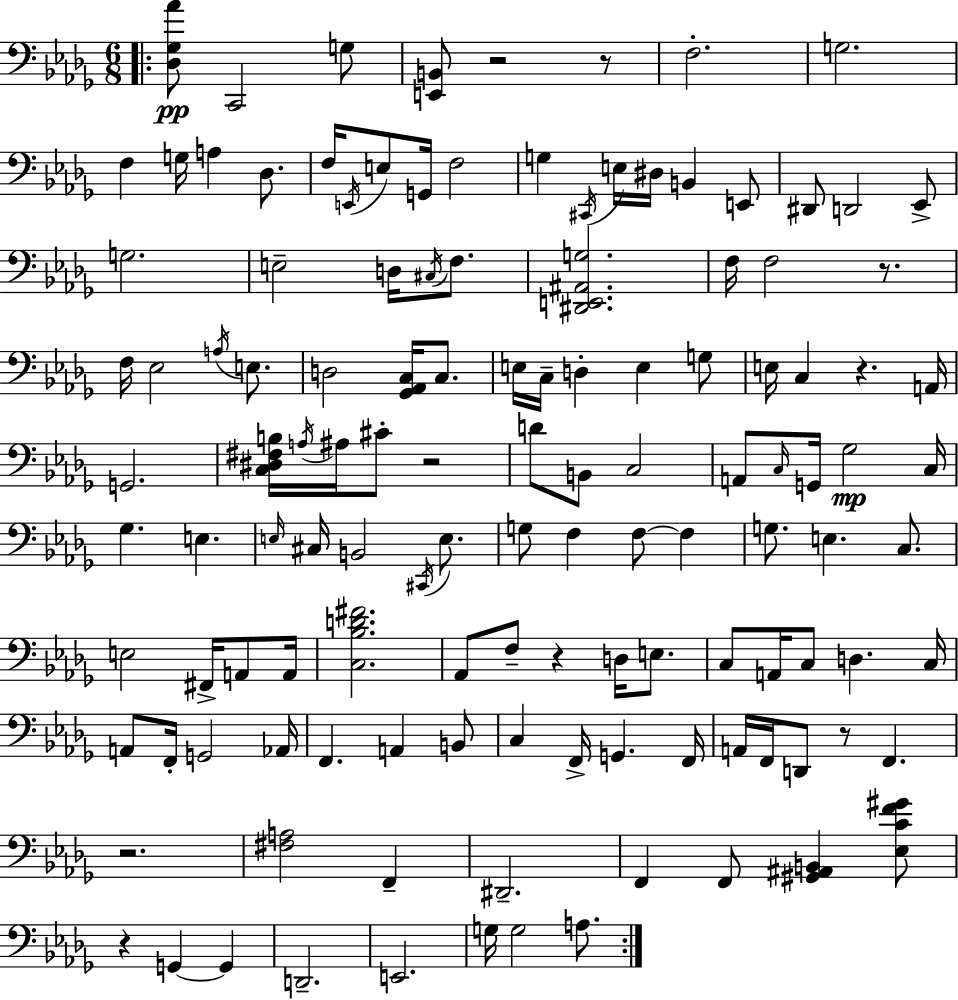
X:1
T:
M:6/8
L:1/8
K:Bbm clef=bass
|: !pp![D,G,A] C,,4 =G, | [=E,,=B,,] z4 z | .F,6 | =G,6 |
F,2 =G,/2 =A,2 D,3/2 | F,/2 {/=E,,/2} =E, =G,,/2 F,4 | =G,2 {/^C,,/2} =E,/2 ^D,/2 =B,,2 =E,, | ^D,, =D,,4 !accent!E,, |
=G,6 | !tenuto!=E,4 =D,/2 {/^C,/2} F,3/2 | [^D,,=E,,^A,,=G,]6 | F,/2 F,4 z3/2 |
F,/2 E,4 {/=A,/2} =E,3/2 | =D,4 [G,,A,,C,]/2 C,3/2 | =E,/2 !tenuto!C,/2 .=D,2 =E,2 =G, | =E,/2 C,2 z3 =A,,/2 |
=G,,6 | [C,^D,^F,=B,]/2 {/=A,/2} ^A,/2 .^C z4 | =D =B,, C,4 | =A,, {C,/2} =G,,/2 !mp!_G,4 C,/2 |
G,3 =E,3 | {=E,/2} ^C,/2 =B,,4 {/^C,,/2} =E,3/2 | =G, F,2 F,- F,2 | =G,3/2 =E,3 C,3/2 |
=E,4 !accent!^F,,/2 =A,, =A,,/2 | [C,B,=D^F]6 | A,, !tenuto!F, z2 =D,/2 =E,3/2 | C, =A,,/2 C, =D,3 C,/2 |
=A,, .F,,/2 =G,,4 _A,,/2 | F,,3 =A,,2 =B,, | C,2 !accent!F,,/2 =G,,3 F,,/2 | =A,,/2 F,,/2 =D,, z F,,3 |
z6 | [^F,=A,]4 !tenuto!=F,,2 | !tenuto!^D,,6 | F,,2 F,, [^G,,^A,,=B,,]2 [E,CF^G] |
z2 =G,,2- =G,,2 | !tenuto!=D,,6 | =E,,6 | =G,/2 =G,4 =A,3/2 :|